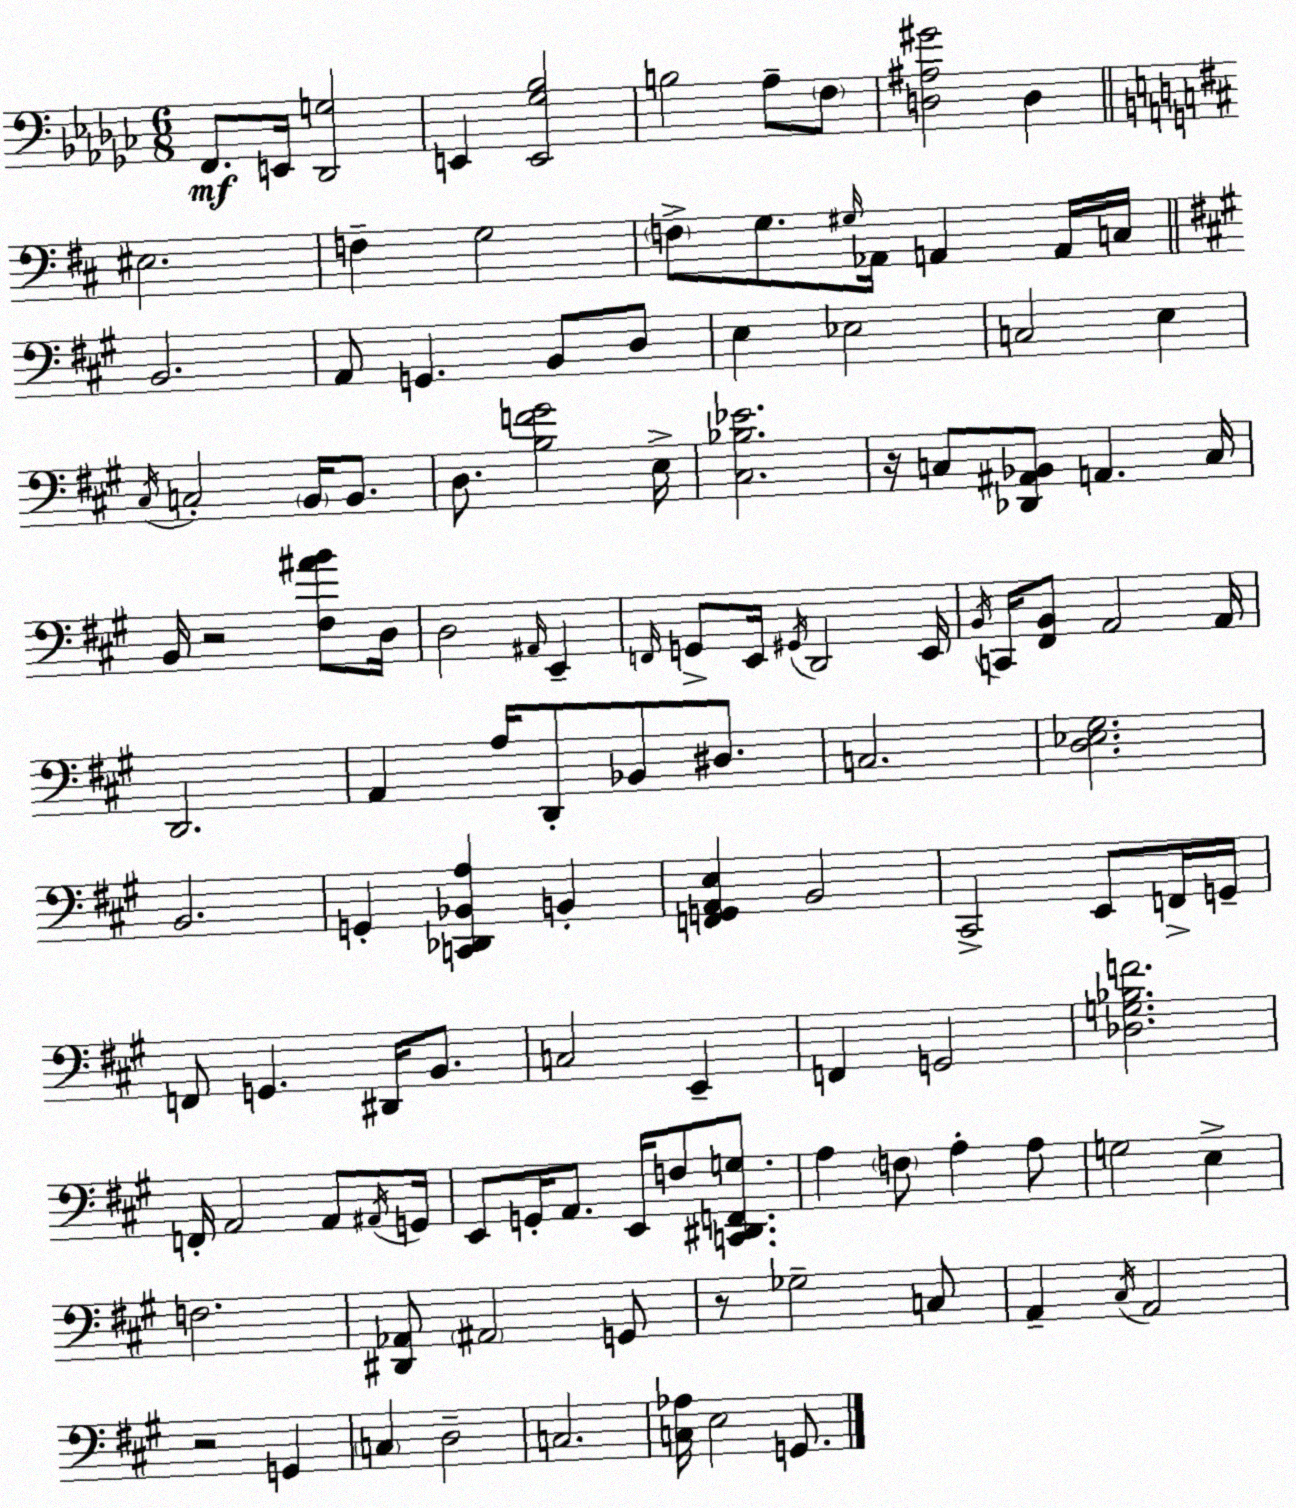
X:1
T:
M:6/8
L:1/8
K:Ebm clef=bass
!mf!F,,3/2 =E,,/2 [D,,=G,]4 | =E,,2 [=E,,G,B,]4 | =B,4 !tenuto!A, F, | [=D,^A,^G]4 =D,2 ||
K:D clef=bass
^E,6 | !tenuto!=F,2 G,4 | !accent!=F, G,3/2 {^G,/2} _A,,/2 =A,,2 =A,,/2 =C,/2 ||
K:A clef=bass
B,,6 | A,, =G,,3 B,, D, | E,2 _E,4 | =C,4 E,2 |
{/C,/2} .=C,4 B,,/2 B,,3/2 | D,3/2 [B,=FG]4 !accent!E,/2 | [C,_B,_E]6 | z/2 =C, [_D,,^A,,_B,,] =A,,3 =C,/2 |
B,,/2 z4 [F,^AB] D,/2 | D,4 {^A,,/2} !tenuto!E,,2 | {=F,,/2} !accent!=G,, E,,/2 {/^G,,/2} D,,4 E,,/2 | {/B,,/2} =C,,/2 [F,,B,,] A,,4 A,,/2 |
D,,6 | A,,2 A,/2 .D,, _B,, ^D,3/2 | =C,6 | [D,_E,G,]6 |
B,,6 | .=G,,2 [=C,,_D,,_B,,A,]2 .=B,,2 | [=F,,=G,,A,,E,]2 B,,4 | !accent!C,,4 E,, !accent!=F,,/2 !tenuto!=G,,/2 |
=F,, =G,,3 ^D,,/2 B,,3/2 | =C,4 !tenuto!E,,2 | =F,,2 =G,,4 | [_D,=G,_B,=F]6 |
.=F,,/2 A,,4 A,, {/^A,,/2} =G,,/2 | E,, .=G,,/2 A,,3/2 E,,/2 =F, [=C,,^D,,=F,,=G,]3/2 | A,2 =F, .A,2 A, | =G,4 !accent!E,2 |
=F,6 | [^D,,_A,,] ^A,,4 =G,, | z !tenuto!_G,4 =C, | !tenuto!A,,2 {/C,/2} A,,4 |
z4 =G,,2 | =C,2 !tenuto!D,4 | =C,6 | [=C,_A,]/2 E,4 =G,,3/2 |]